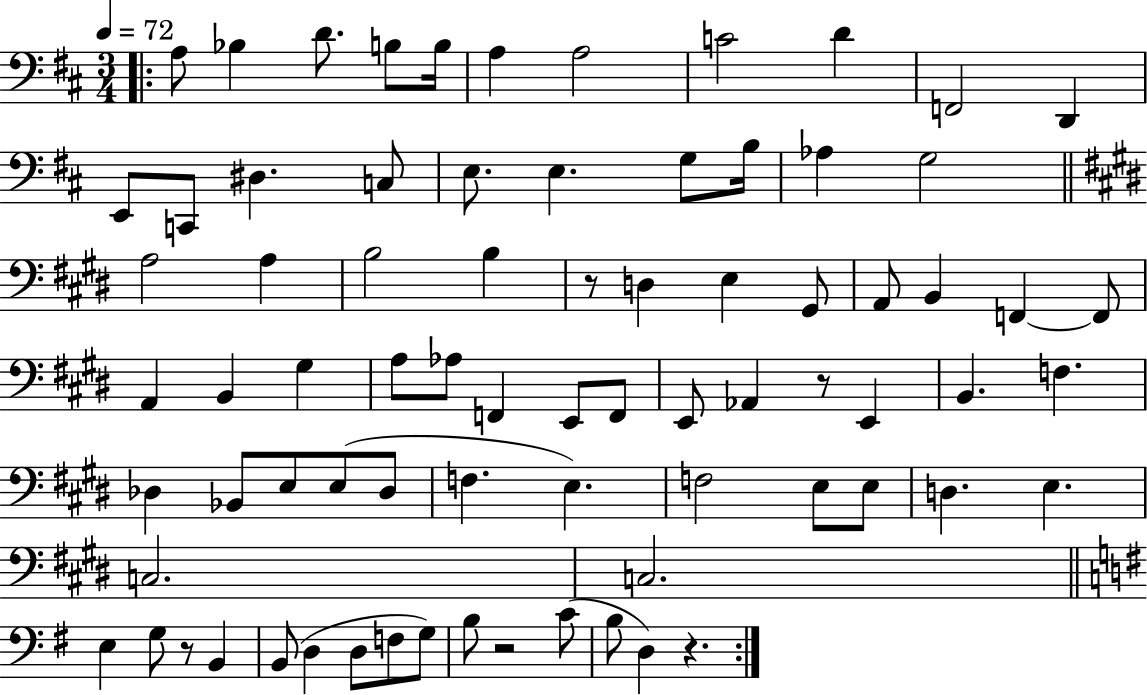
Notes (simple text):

A3/e Bb3/q D4/e. B3/e B3/s A3/q A3/h C4/h D4/q F2/h D2/q E2/e C2/e D#3/q. C3/e E3/e. E3/q. G3/e B3/s Ab3/q G3/h A3/h A3/q B3/h B3/q R/e D3/q E3/q G#2/e A2/e B2/q F2/q F2/e A2/q B2/q G#3/q A3/e Ab3/e F2/q E2/e F2/e E2/e Ab2/q R/e E2/q B2/q. F3/q. Db3/q Bb2/e E3/e E3/e Db3/e F3/q. E3/q. F3/h E3/e E3/e D3/q. E3/q. C3/h. C3/h. E3/q G3/e R/e B2/q B2/e D3/q D3/e F3/e G3/e B3/e R/h C4/e B3/e D3/q R/q.